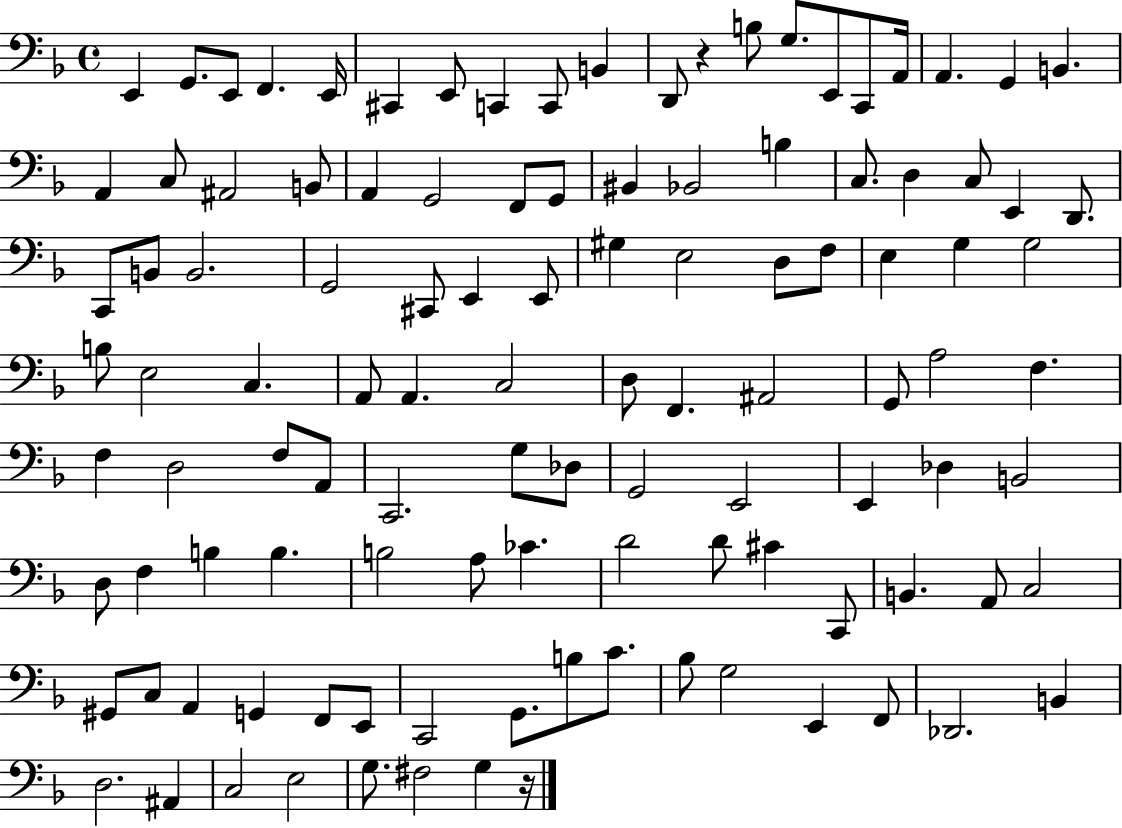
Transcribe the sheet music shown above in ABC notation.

X:1
T:
M:C
L:1/8
K:F clef=bass
E,,2 G,,3/2 E,, F,,3 E,,/2 | ^C,,2 E,, =C,,2 =C,, =B,,2 | D,, z2 =B, G,3/2 E,, C,, A,,/2 | A,,3 G,,2 =B,,3 |
A,,2 C, ^A,,4 =B,, | A,,2 G,,4 F,, G,, | ^B,,2 _B,,4 =B,2 | C,3/2 D,2 C, E,,2 D,,3/2 |
C,, =B,, =B,,6 | G,,4 ^C,, E,,2 E,, | ^G,2 E,4 D, F, | E,2 G,2 G,4 |
=B, E,4 C,3 | A,, A,,3 C,4 | D, F,,3 ^A,,4 | G,, A,4 F,3 |
F,2 D,4 F, A,, | C,,6 G, _D, | G,,4 E,,4 | E,,2 _D,2 =B,,4 |
D, F,2 =B,2 =B,3 | =B,4 A, _C3 | D4 D ^C2 =C,, | =B,,3 A,, C,4 |
^G,, C, A,,2 =G,,2 F,, E,, | C,,4 G,,3/2 =B, C3/2 | B, G,4 E,,2 F,, | _D,,6 =B,,2 |
D,6 ^A,,2 | C,4 E,4 | G,3/2 ^F,4 G,2 z/2 |]